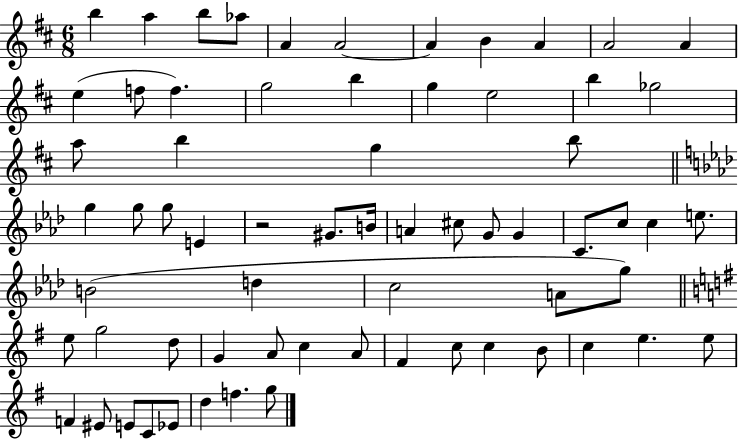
B5/q A5/q B5/e Ab5/e A4/q A4/h A4/q B4/q A4/q A4/h A4/q E5/q F5/e F5/q. G5/h B5/q G5/q E5/h B5/q Gb5/h A5/e B5/q G5/q B5/e G5/q G5/e G5/e E4/q R/h G#4/e. B4/s A4/q C#5/e G4/e G4/q C4/e. C5/e C5/q E5/e. B4/h D5/q C5/h A4/e G5/e E5/e G5/h D5/e G4/q A4/e C5/q A4/e F#4/q C5/e C5/q B4/e C5/q E5/q. E5/e F4/q E#4/e E4/e C4/e Eb4/e D5/q F5/q. G5/e